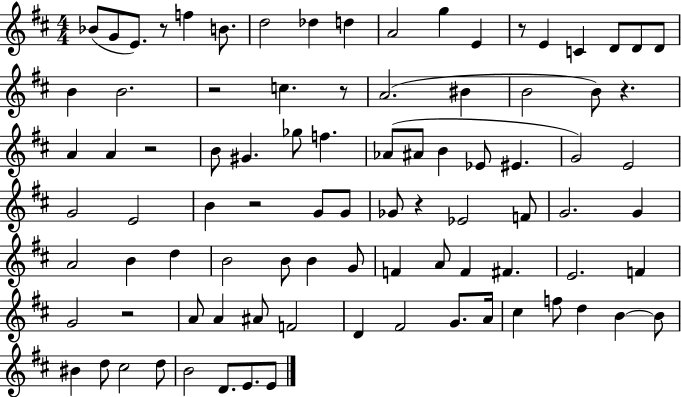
Bb4/e G4/e E4/e. R/e F5/q B4/e. D5/h Db5/q D5/q A4/h G5/q E4/q R/e E4/q C4/q D4/e D4/e D4/e B4/q B4/h. R/h C5/q. R/e A4/h. B#4/q B4/h B4/e R/q. A4/q A4/q R/h B4/e G#4/q. Gb5/e F5/q. Ab4/e A#4/e B4/q Eb4/e E#4/q. G4/h E4/h G4/h E4/h B4/q R/h G4/e G4/e Gb4/e R/q Eb4/h F4/e G4/h. G4/q A4/h B4/q D5/q B4/h B4/e B4/q G4/e F4/q A4/e F4/q F#4/q. E4/h. F4/q G4/h R/h A4/e A4/q A#4/e F4/h D4/q F#4/h G4/e. A4/s C#5/q F5/e D5/q B4/q B4/e B#4/q D5/e C#5/h D5/e B4/h D4/e. E4/e. E4/e